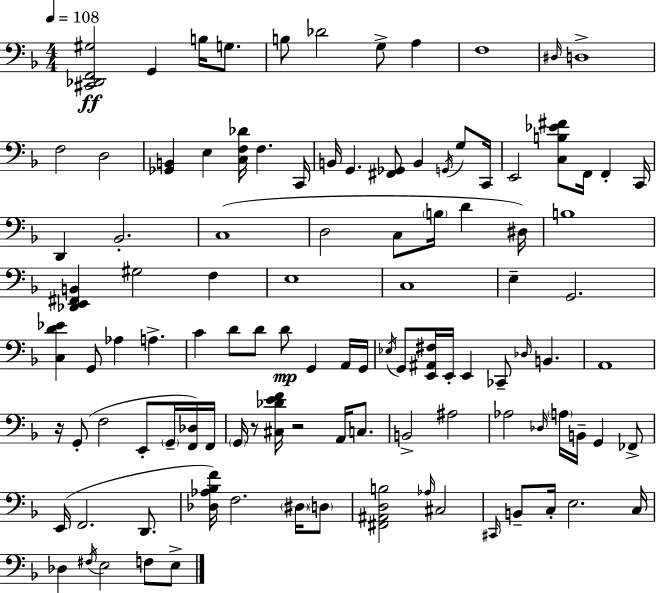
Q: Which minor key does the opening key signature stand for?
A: D minor